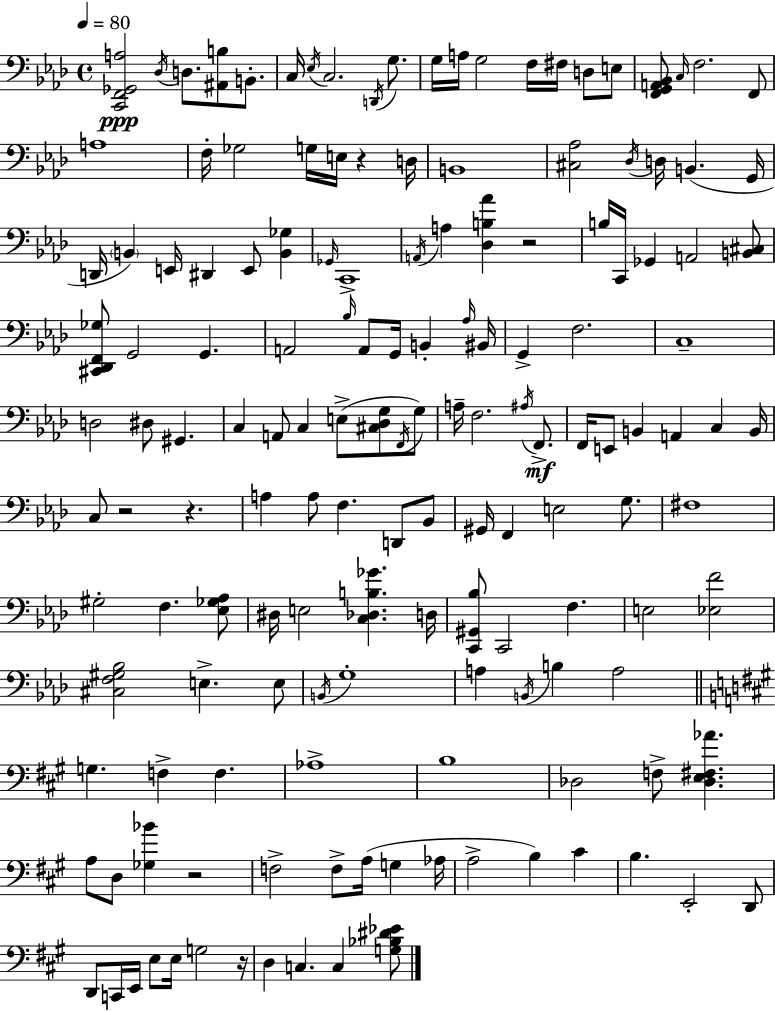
X:1
T:
M:C
L:1/8
Q:1/4=80
K:Fm clef=bass
!ppp![C,,F,,_G,,=A,]4 {/D,/2} =D,3/2 [^A,,=B,] .=B,,3/2 | C,/2 {/E,/2} C,6 {/=D,,/2} G,3/2 | G,/2 =A,/2 G,4 F,/2 ^F,/2 =D, =E, | [F,,G,,=A,,B,,] {C,/2} F,6 F,, |
=A,8 | .F,/2 _G,4 =G,/2 =E,/2 z2 =D,/2 | =B,,8 | [^C,A,]4 {/D,/2} =D,/2 (=B,,3 G,,/2 |
=D,,/2 =B,,2) =E,,/2 ^D,,2 =E,, [=B,,_G,]2 | {_G,,/2} !accent!C,,8 | {/=A,,/2} =A,2 [D,=B,_A]2 z4 | =B,/2 C,,/2 _G,,2 =A,,4 [=B,,^C,] |
[^C,,D,,F,,_G,] =G,,4 =G,,3 | =A,,4 {B,/2} =A,, G,,/2 .=B,,2 {_A,/2} ^B,,/2 | !accent!G,,2 F,6 | !tenuto!C,8 |
=D,4 ^D, ^G,,3 | C,2 =A,, C,2 (!accent!=E, [^C,D,G,] {/F,,/2} G,) | !tenuto!=A,/2 F,6 {/^A,/2} !mf!!accent!F,,3/2 | F,,/2 =E,, =B,,2 =A,,2 C,2 =B,,/2 |
C, z4 z3 | =A,2 =A, F,3 =D,, B,, | ^G,,/2 F,,2 =E,4 =G,3/2 | ^F,8 |
.^G,4 F,3 [E,_G,A,] | ^D,/2 =E,4 [C,_D,=B,_G]3 =D,/2 | [C,,^G,,B,] C,,4 F,3 | =E,4 [_E,F]4 |
[^C,F,^G,B,]4 !accent!=E,3 =E, | {/=B,,/2} .G,8 | =A,2 {/=B,,/2} =B,2 =A,4 ||
K:A clef=bass
=G,3 !accent!=F,2 =F,3 | !accent!_A,8 | B,8 | _D,4 !accent!=F, [_D,E,^F,_A]3 |
A, D, [_G,_B]2 z4 | !accent!=F,4 !accent!=F, (A,/2 =G,2 _A,/2 | !accent!A,4 B,2) C2 | B,3 .E,,4 D,, |
D,, =C,,/2 E,,/2 E, E,/2 =G,4 z/2 | D,2 =C,3 =C,2 [=G,_B,^D_E] |]